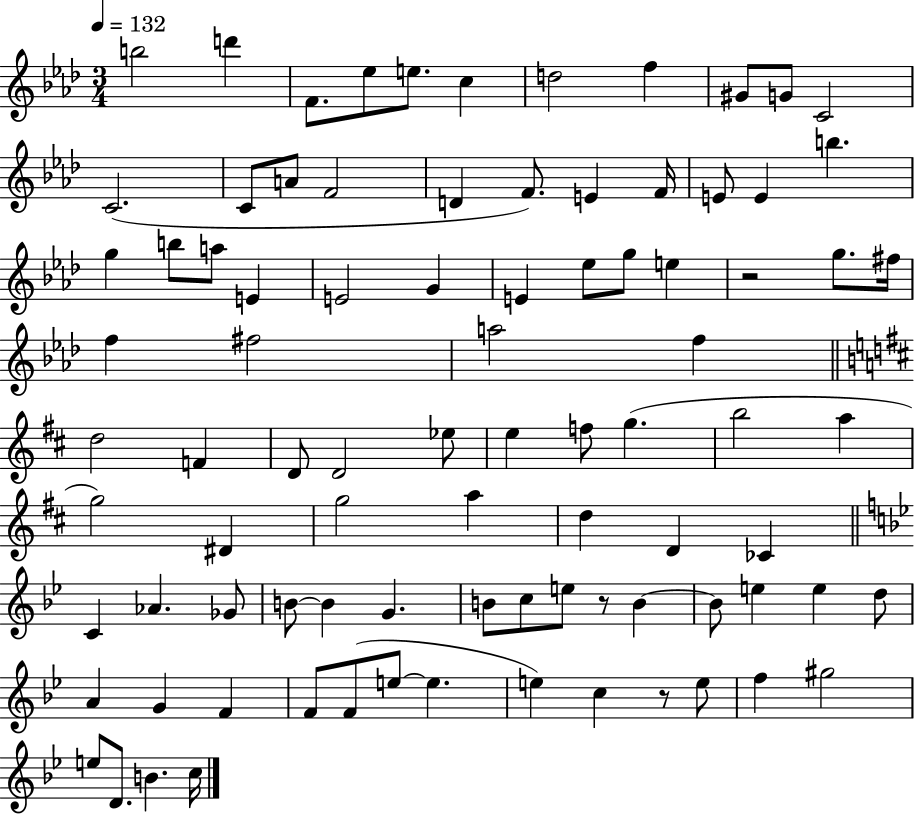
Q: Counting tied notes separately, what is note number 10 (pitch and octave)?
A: G4